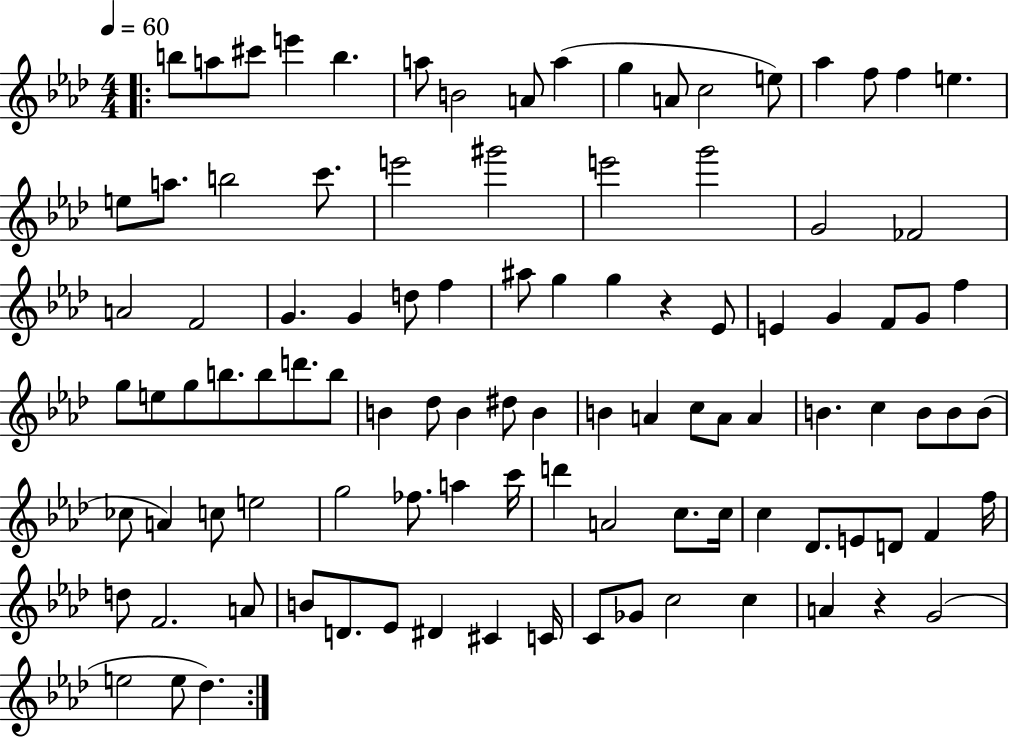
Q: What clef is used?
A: treble